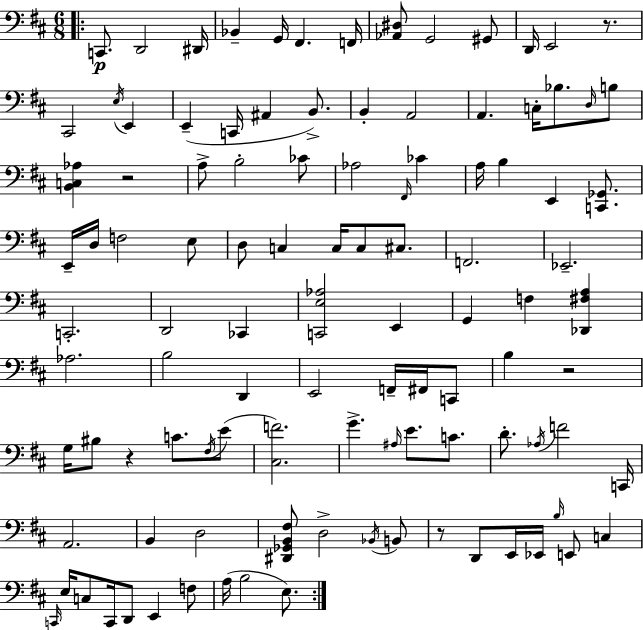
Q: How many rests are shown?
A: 5